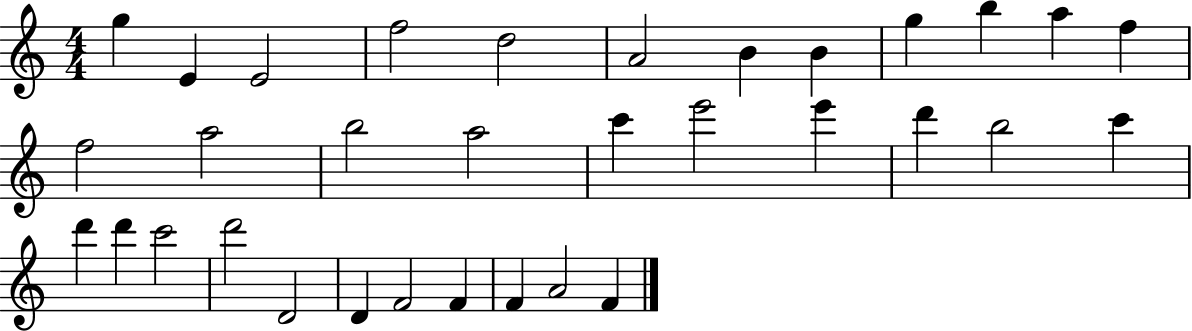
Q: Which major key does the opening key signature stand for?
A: C major